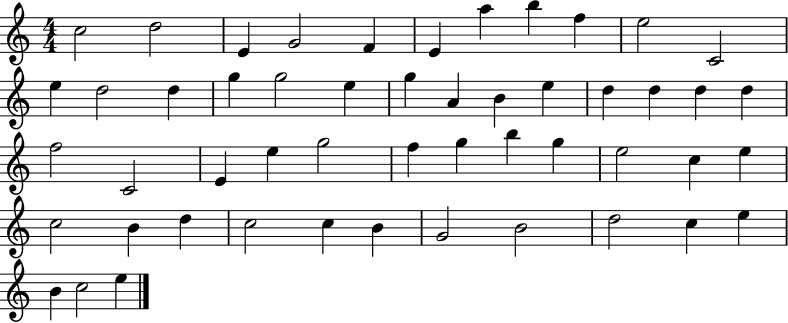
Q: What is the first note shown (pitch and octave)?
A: C5